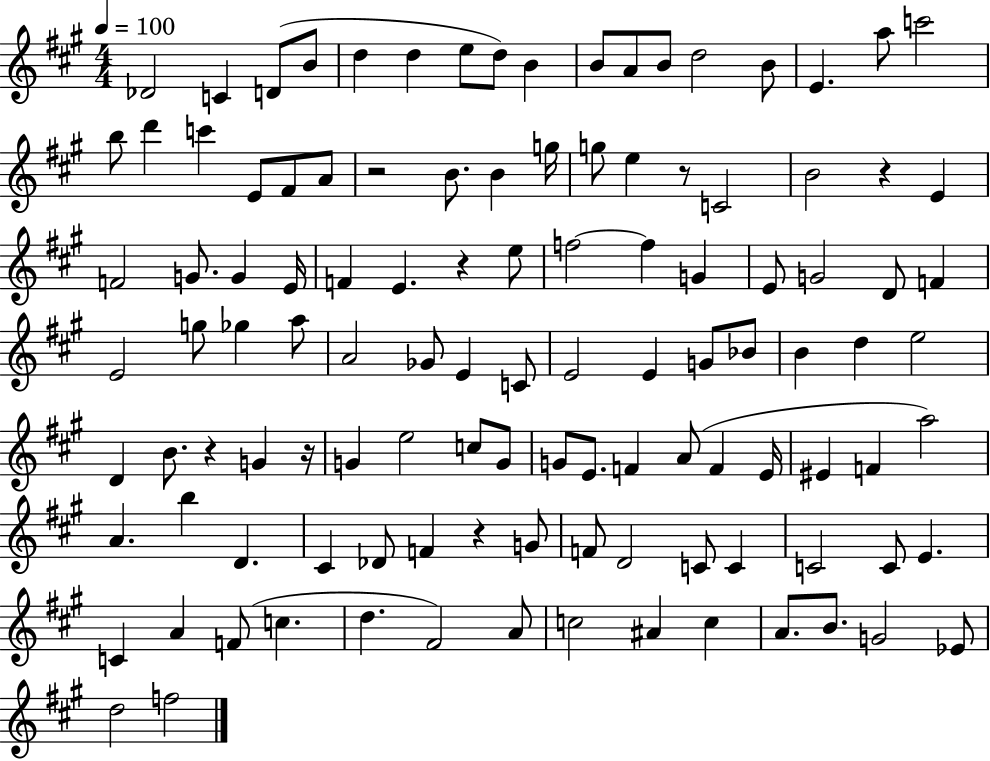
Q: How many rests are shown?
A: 7